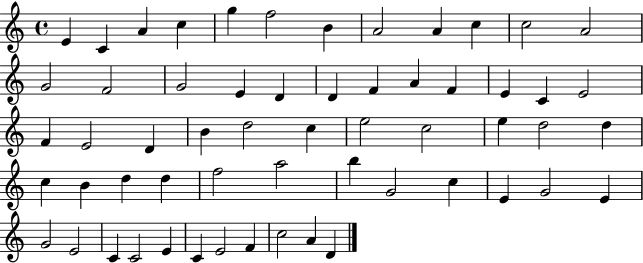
X:1
T:
M:C
L:1/8
K:C
E2 C2 A2 c2 | g2 f4 B2 | A4 A2 c2 | c4 A4 |
G4 F4 | G4 E2 D2 | D2 F2 A2 F2 | E2 C2 E4 |
F2 E4 D2 | B2 d4 c2 | e4 c4 | e2 d4 d2 |
c2 B2 d2 d2 | f4 a4 | b2 G4 c2 | E2 G4 E2 |
G4 E4 | C2 C4 E2 | C2 E4 F2 | c4 A2 D2 |]